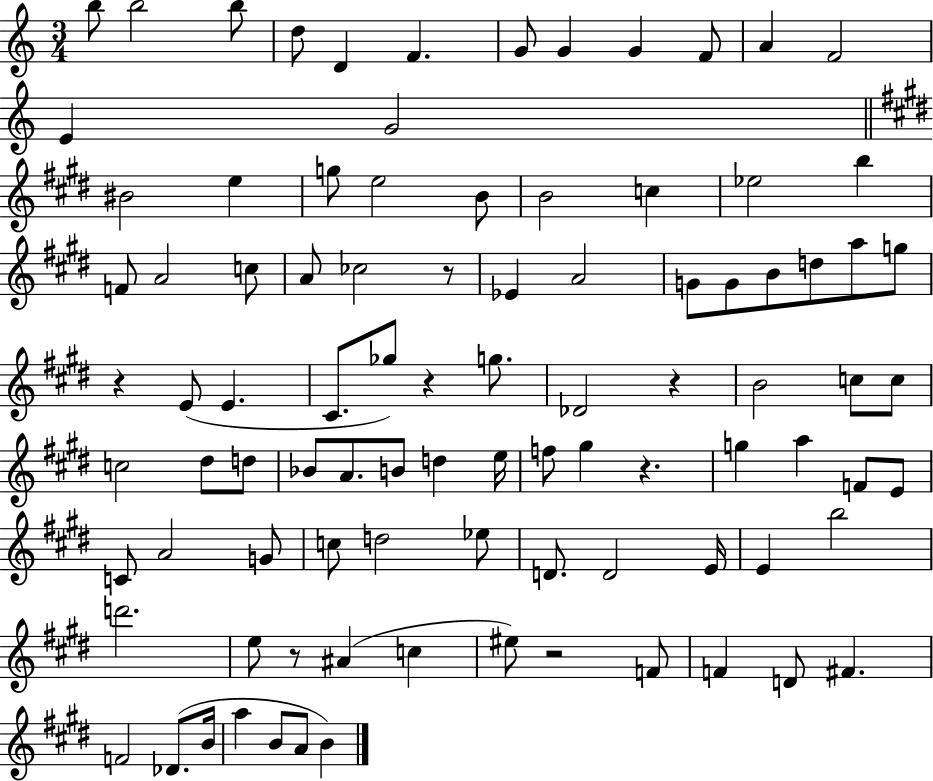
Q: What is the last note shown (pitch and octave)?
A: B4